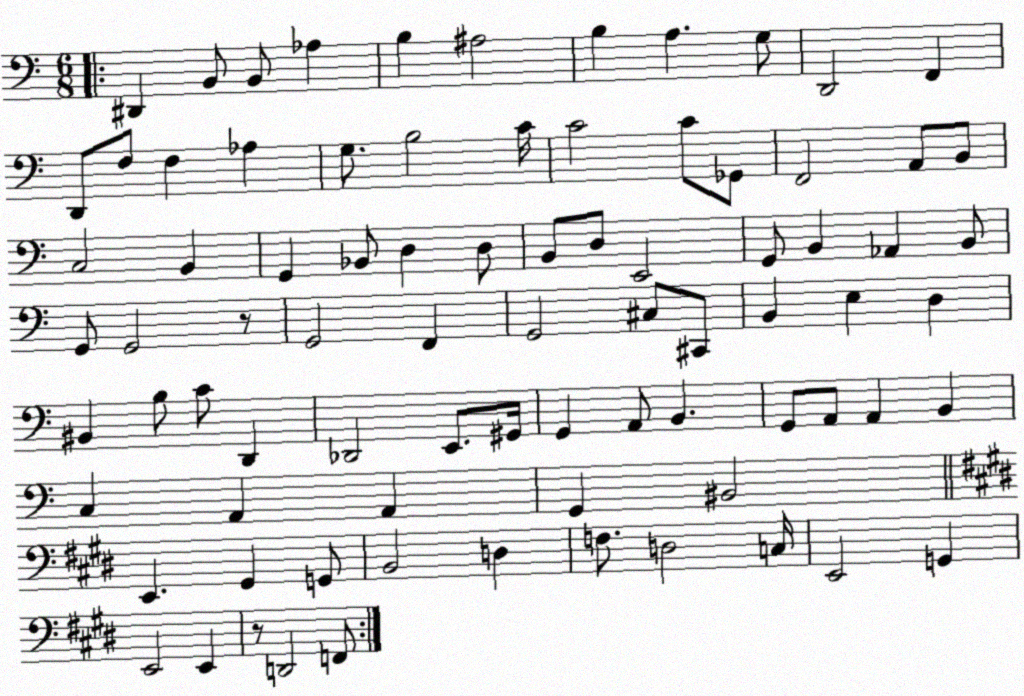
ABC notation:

X:1
T:
M:6/8
L:1/8
K:C clef=bass
|: ^D,,2 B,, B,, _A,2 | B,2 ^A,4 | B,2 A,3 G, | D,,4 F,,2 |
D,, F, F,2 _A,2 | G,3/2 B,4 C/2 | C4 C _G,, | F,,4 A,, B,, |
C,4 B,,2 | G,,2 _B,, D,2 D, | B,, D, E,,4 | G,, B,,2 _A,,2 B,, |
G,, G,,4 z | G,,4 F,,2 | G,,4 ^C, ^C,, | B,,2 E,2 D,2 |
^B,,2 =B, C D,,2 | _D,,4 E,,3/2 ^G,,/2 | G,,2 A,, B,,3 | G,, A,, A,,2 B,,2 |
C,2 A,,2 A,,2 | G,,2 ^B,,4 ||
K:E clef=bass
E,,3 G,,2 =G,, | B,,4 =D,2 | =F,3/2 =D,4 =C,/2 | E,,4 =G,,2 |
E,,4 E,,2 | z =D,,4 =F,, :|